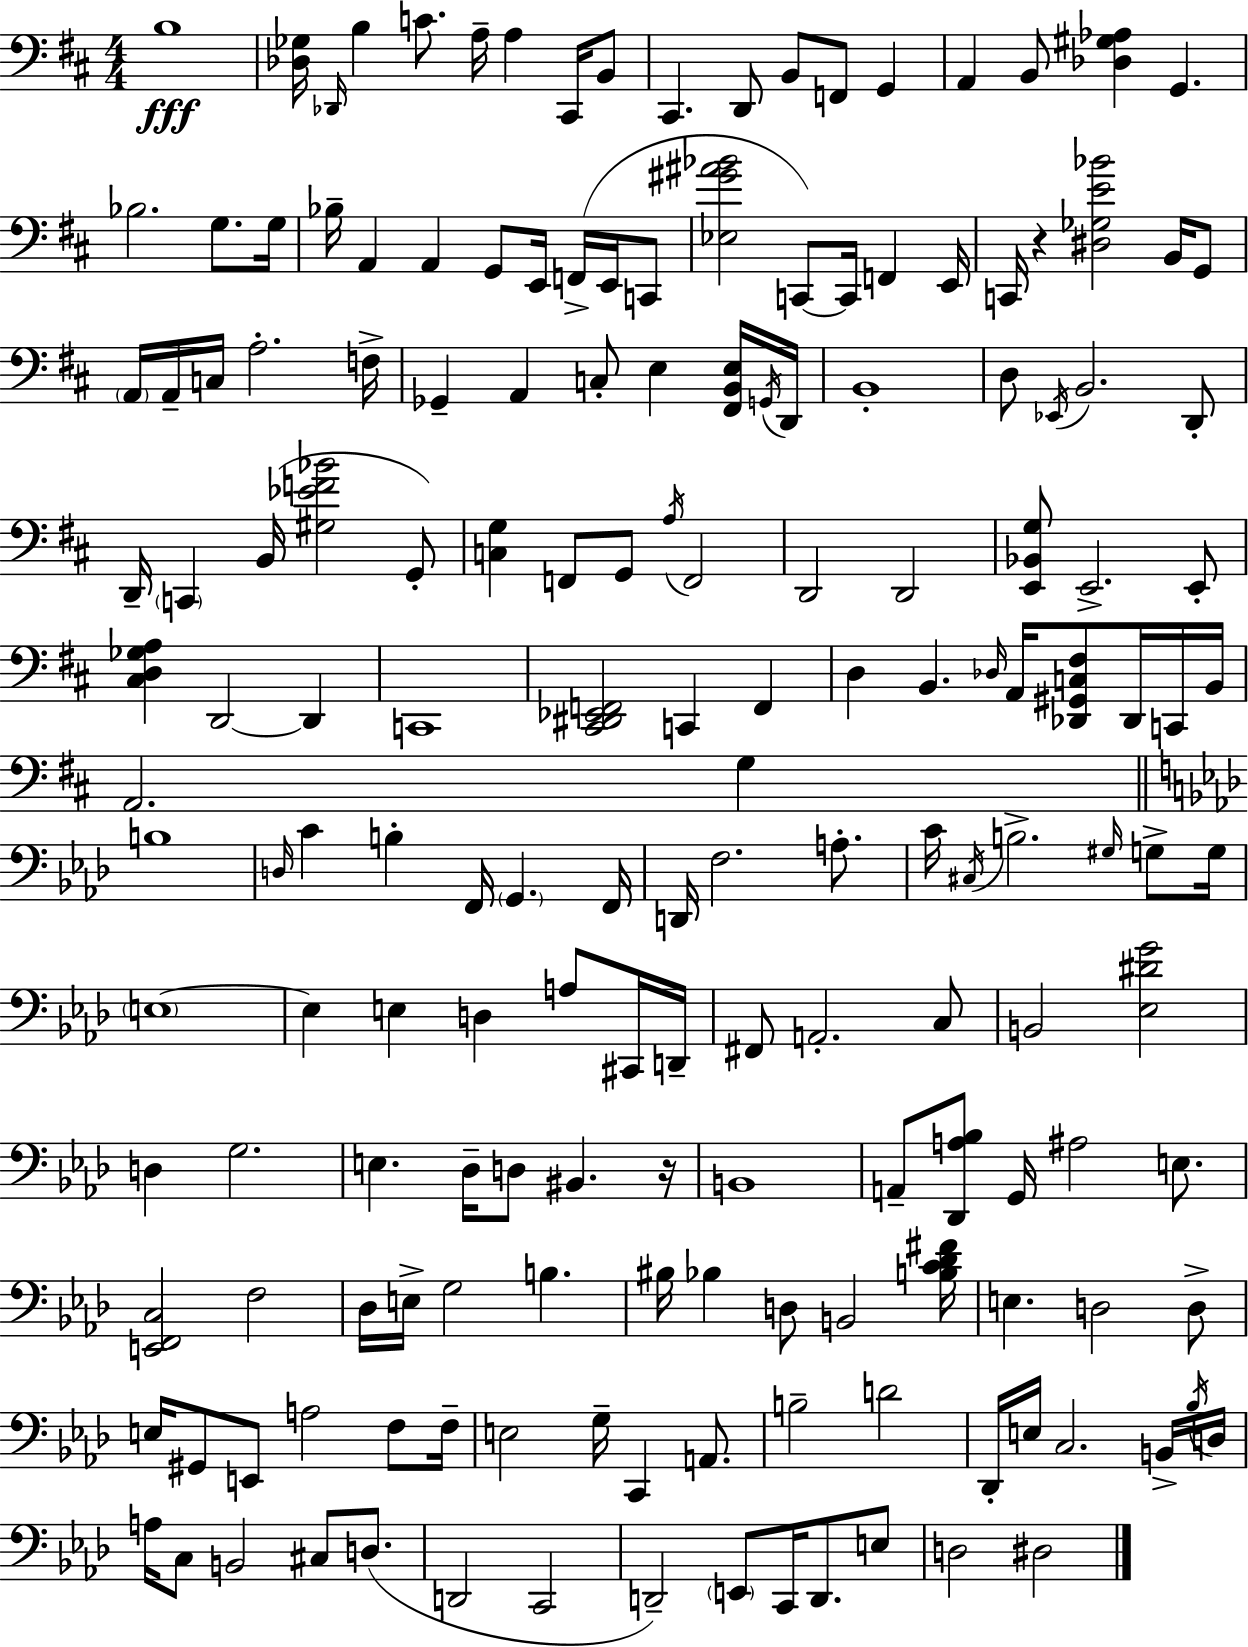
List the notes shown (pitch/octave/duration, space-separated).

B3/w [Db3,Gb3]/s {Db2/s} B3/q C4/e. A3/s A3/q C#2/s B2/e C#2/q. D2/e B2/e F2/e G2/q A2/q B2/e [Db3,G#3,Ab3]/q G2/q. Bb3/h. G3/e. G3/s Bb3/s A2/q A2/q G2/e E2/s F2/s E2/s C2/e [Eb3,G#4,A#4,Bb4]/h C2/e C2/s F2/q E2/s C2/s R/q [D#3,Gb3,E4,Bb4]/h B2/s G2/e A2/s A2/s C3/s A3/h. F3/s Gb2/q A2/q C3/e E3/q [F#2,B2,E3]/s {G2/s} D2/s B2/w D3/e {Eb2/s} B2/h. D2/e D2/s C2/q B2/s [G#3,Eb4,F4,Bb4]/h G2/e [C3,G3]/q F2/e G2/e {A3/s} F2/h D2/h D2/h [E2,Bb2,G3]/e E2/h. E2/e [C#3,D3,Gb3,A3]/q D2/h D2/q C2/w [C#2,D#2,Eb2,F2]/h C2/q F2/q D3/q B2/q. {Db3/s} A2/s [Db2,G#2,C3,F#3]/e Db2/s C2/s B2/s A2/h. G3/q B3/w {D3/s} C4/q B3/q F2/s G2/q. F2/s D2/s F3/h. A3/e. C4/s {C#3/s} B3/h. {G#3/s} G3/e G3/s E3/w E3/q E3/q D3/q A3/e C#2/s D2/s F#2/e A2/h. C3/e B2/h [Eb3,D#4,G4]/h D3/q G3/h. E3/q. Db3/s D3/e B#2/q. R/s B2/w A2/e [Db2,A3,Bb3]/e G2/s A#3/h E3/e. [E2,F2,C3]/h F3/h Db3/s E3/s G3/h B3/q. B#3/s Bb3/q D3/e B2/h [B3,C4,Db4,F#4]/s E3/q. D3/h D3/e E3/s G#2/e E2/e A3/h F3/e F3/s E3/h G3/s C2/q A2/e. B3/h D4/h Db2/s E3/s C3/h. B2/s {Bb3/s} D3/s A3/s C3/e B2/h C#3/e D3/e. D2/h C2/h D2/h E2/e C2/s D2/e. E3/e D3/h D#3/h